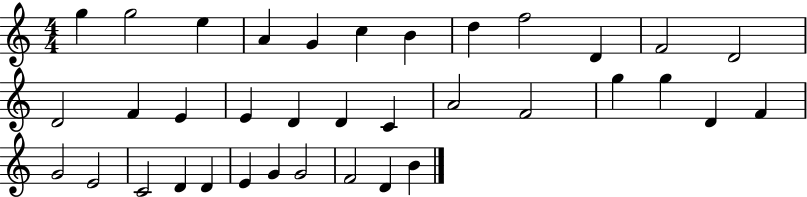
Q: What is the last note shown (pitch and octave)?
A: B4